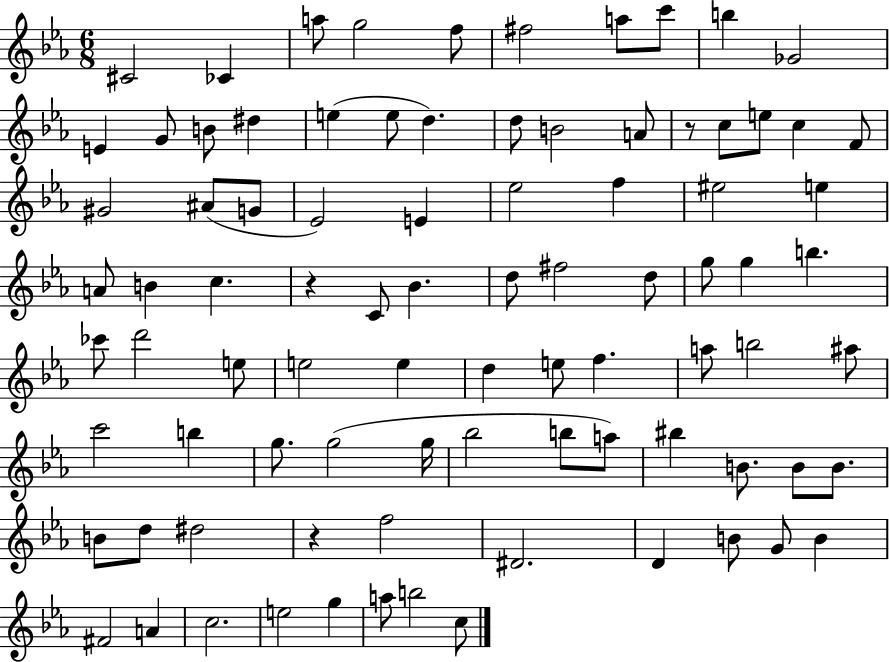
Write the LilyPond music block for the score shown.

{
  \clef treble
  \numericTimeSignature
  \time 6/8
  \key ees \major
  cis'2 ces'4 | a''8 g''2 f''8 | fis''2 a''8 c'''8 | b''4 ges'2 | \break e'4 g'8 b'8 dis''4 | e''4( e''8 d''4.) | d''8 b'2 a'8 | r8 c''8 e''8 c''4 f'8 | \break gis'2 ais'8( g'8 | ees'2) e'4 | ees''2 f''4 | eis''2 e''4 | \break a'8 b'4 c''4. | r4 c'8 bes'4. | d''8 fis''2 d''8 | g''8 g''4 b''4. | \break ces'''8 d'''2 e''8 | e''2 e''4 | d''4 e''8 f''4. | a''8 b''2 ais''8 | \break c'''2 b''4 | g''8. g''2( g''16 | bes''2 b''8 a''8) | bis''4 b'8. b'8 b'8. | \break b'8 d''8 dis''2 | r4 f''2 | dis'2. | d'4 b'8 g'8 b'4 | \break fis'2 a'4 | c''2. | e''2 g''4 | a''8 b''2 c''8 | \break \bar "|."
}